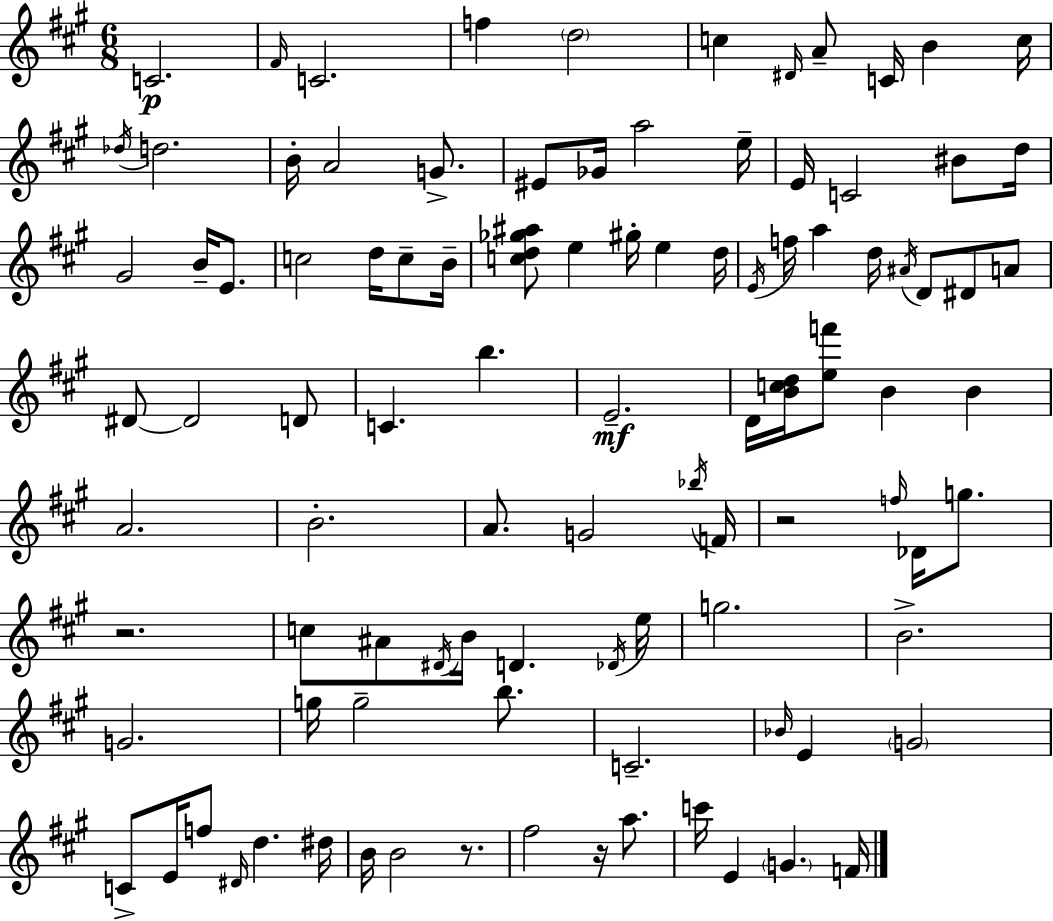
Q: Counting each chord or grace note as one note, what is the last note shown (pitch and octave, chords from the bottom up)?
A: F4